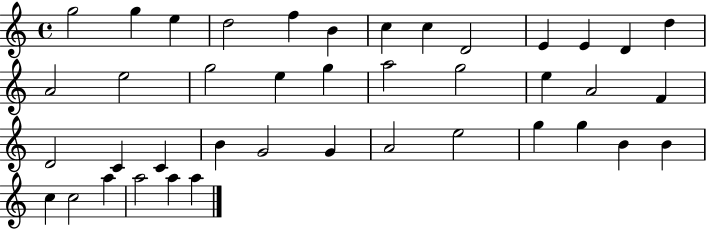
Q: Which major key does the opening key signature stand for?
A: C major